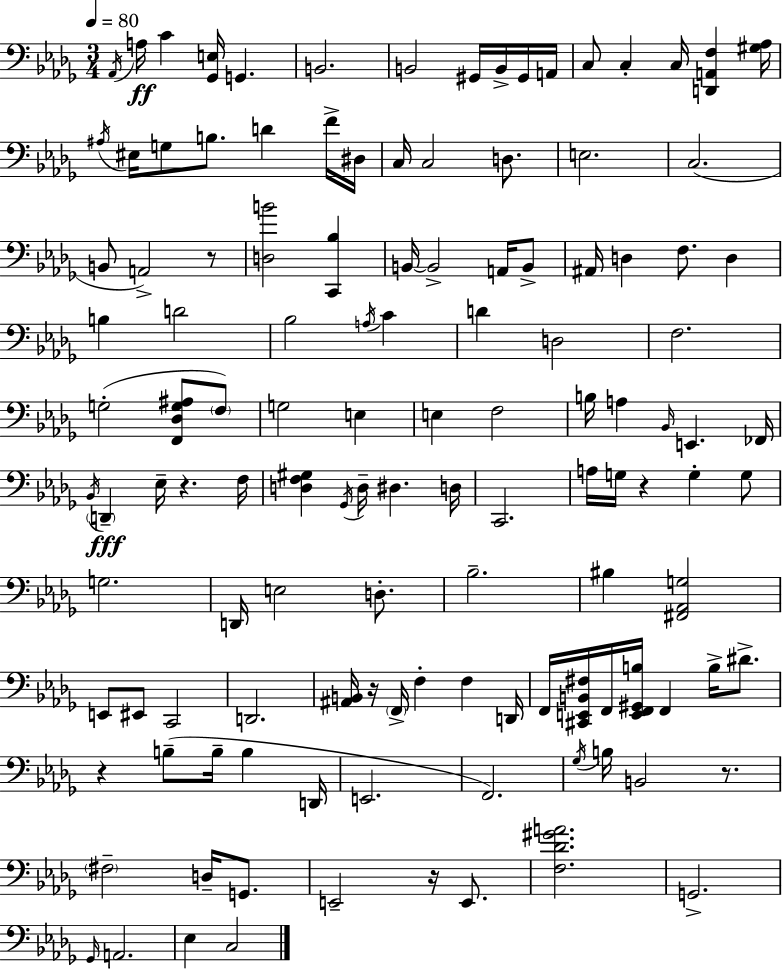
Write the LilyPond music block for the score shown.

{
  \clef bass
  \numericTimeSignature
  \time 3/4
  \key bes \minor
  \tempo 4 = 80
  \acciaccatura { aes,16 }\ff a16 c'4 <ges, e>16 g,4. | b,2. | b,2 gis,16 b,16-> gis,16 a,16 | c8 c4-. c16 <d, a, f>4 <gis aes>16 | \break \acciaccatura { ais16 } eis16 g8 b8. d'4 f'16-> dis16 | c16 c2 d8. | e2. | c2.( | \break b,8 a,2->) r8 | <d b'>2 <c, bes>4 | b,16~ b,2-> a,16 b,8-> | ais,16 d4 f8. d4 | \break b4 d'2 | bes2 \acciaccatura { a16 } c'4 | d'4 d2 | f2. | \break g2-.( <f, des g ais>8 \parenthesize f8) | g2 e4 | e4 f2 | b16 a4 \grace { bes,16 } e,4. fes,16 | \break \acciaccatura { bes,16 } \parenthesize d,4--\fff ees16-- r4. f16 | <d f gis>4 \acciaccatura { ges,16 } d16-- dis4. d16 | c,2. | a16 g16 r4 g4-. g8 | \break g2. | d,16 e2 d8.-. | bes2.-- | bis4 <fis, aes, g>2 | \break e,8 eis,8 c,2 | d,2. | <ais, b,>16 r16 \parenthesize f,16-> f4-. f4 d,16 | f,16 <cis, e, b, fis>16 f,16 <e, f, gis, b>16 f,4 b16-> dis'8.-> | \break r4 b8--( b16-- b4 d,16 | e,2. | f,2.) | \acciaccatura { ges16 } b16 b,2 r8. | \break \parenthesize fis2-- d16-- g,8. | e,2-- r16 e,8. | <f des' gis' a'>2. | g,2.-> | \break \grace { ges,16 } a,2. | ees4 c2 | \bar "|."
}